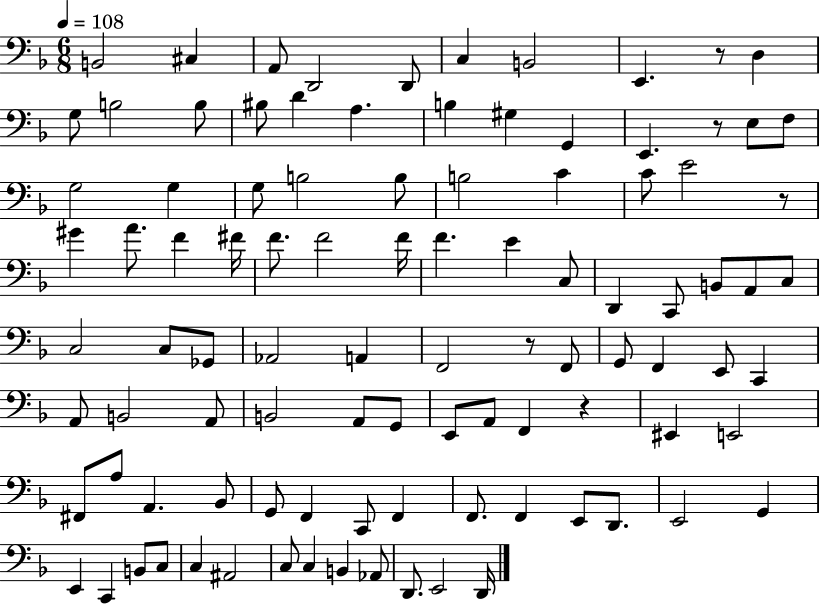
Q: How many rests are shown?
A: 5